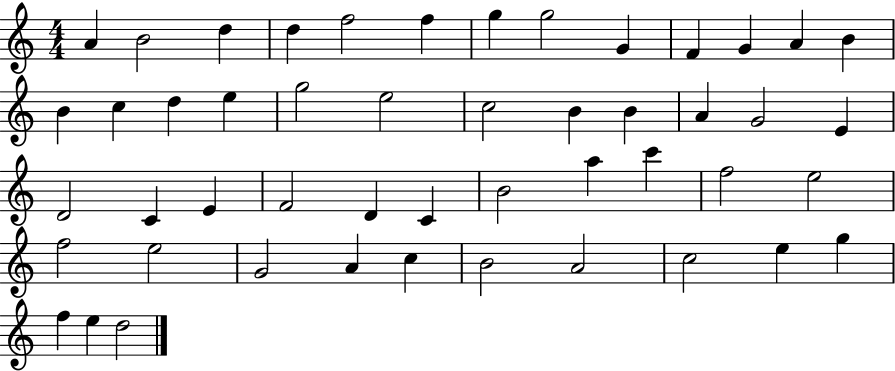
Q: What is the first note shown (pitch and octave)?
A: A4